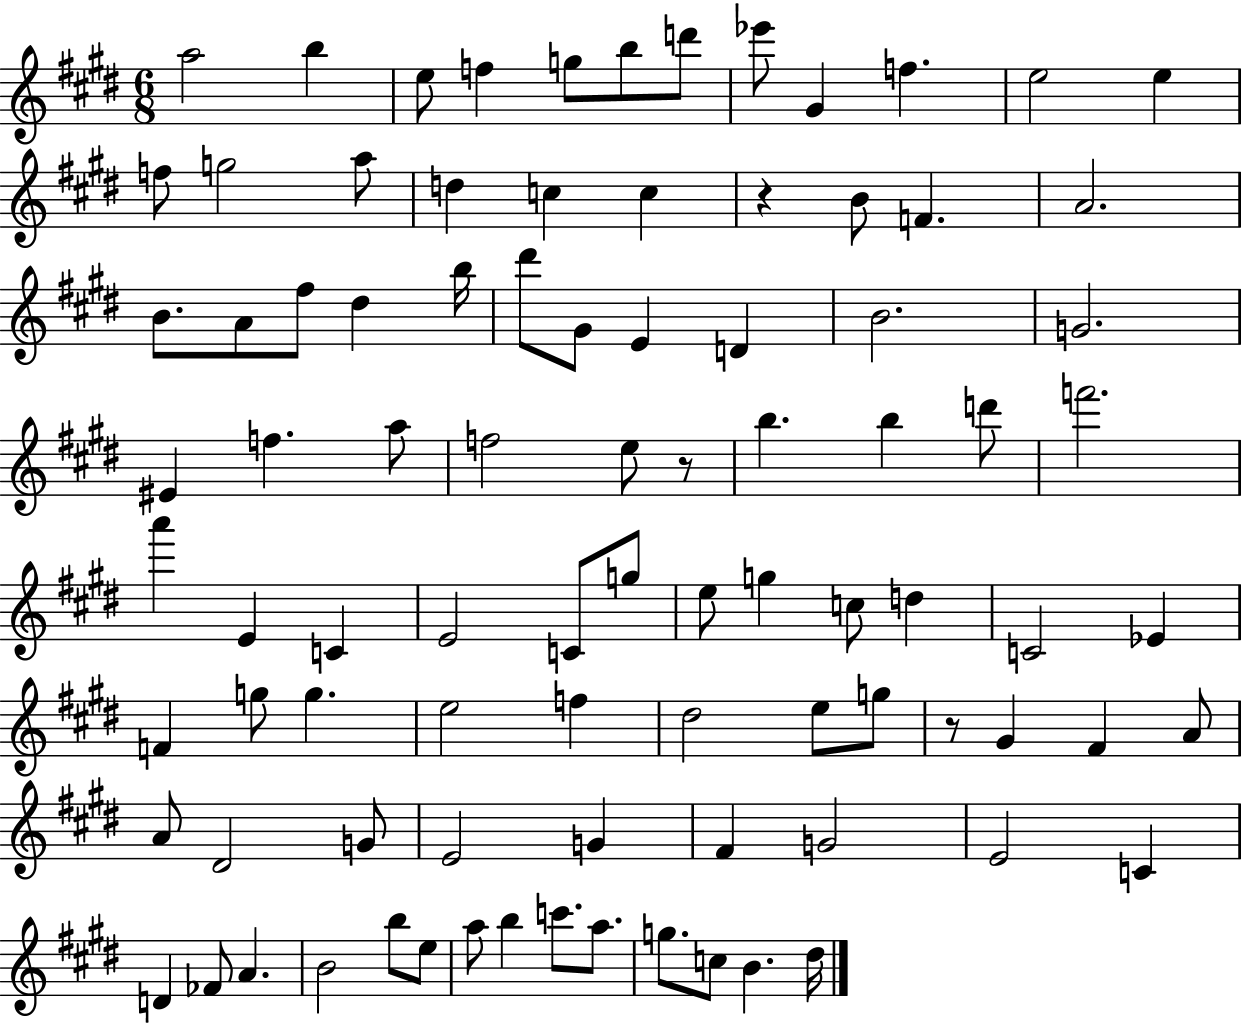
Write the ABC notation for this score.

X:1
T:
M:6/8
L:1/8
K:E
a4 b2 | e =f2 =g b =d' | _e' G2 =f3 | e4 e2 |
=f =g4 a | =d2 =c2 =c2 | z2 B =F3 | A6 |
B3/2 A f d2 b/2 | d' G E2 =D2 | B6 | =G6 |
^E2 =f3 a | =f4 e z | b3 b2 =d' | =f'6 |
a'2 E2 =C2 | E4 =C =g | e =g2 =c =d2 | =C4 _E2 |
=F2 =g =g3 | e4 =f2 | d4 e =g | z G2 F2 A |
A D4 =G | E4 =G2 | F2 =G4 | E4 =C2 |
=D2 _F A3 | B4 b e | a b2 =c'3/2 a3/2 | =g3/2 =c B3 d/2 |]